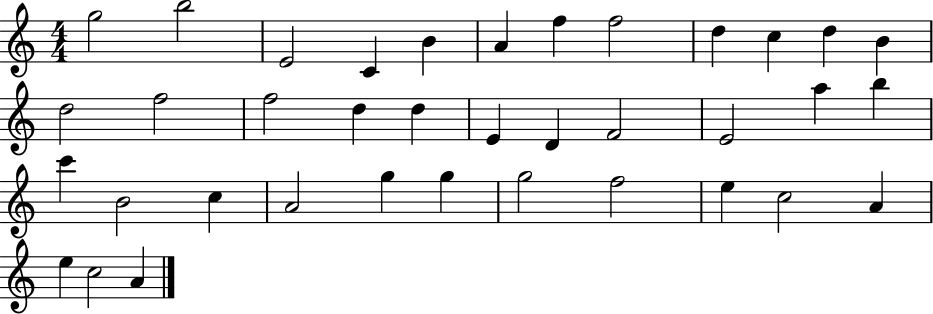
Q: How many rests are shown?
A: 0